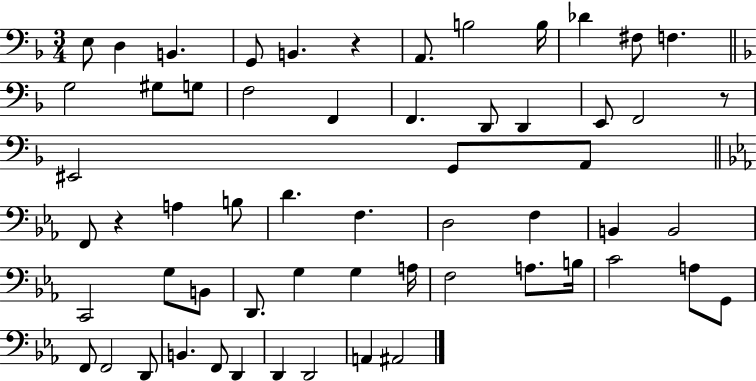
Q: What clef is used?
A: bass